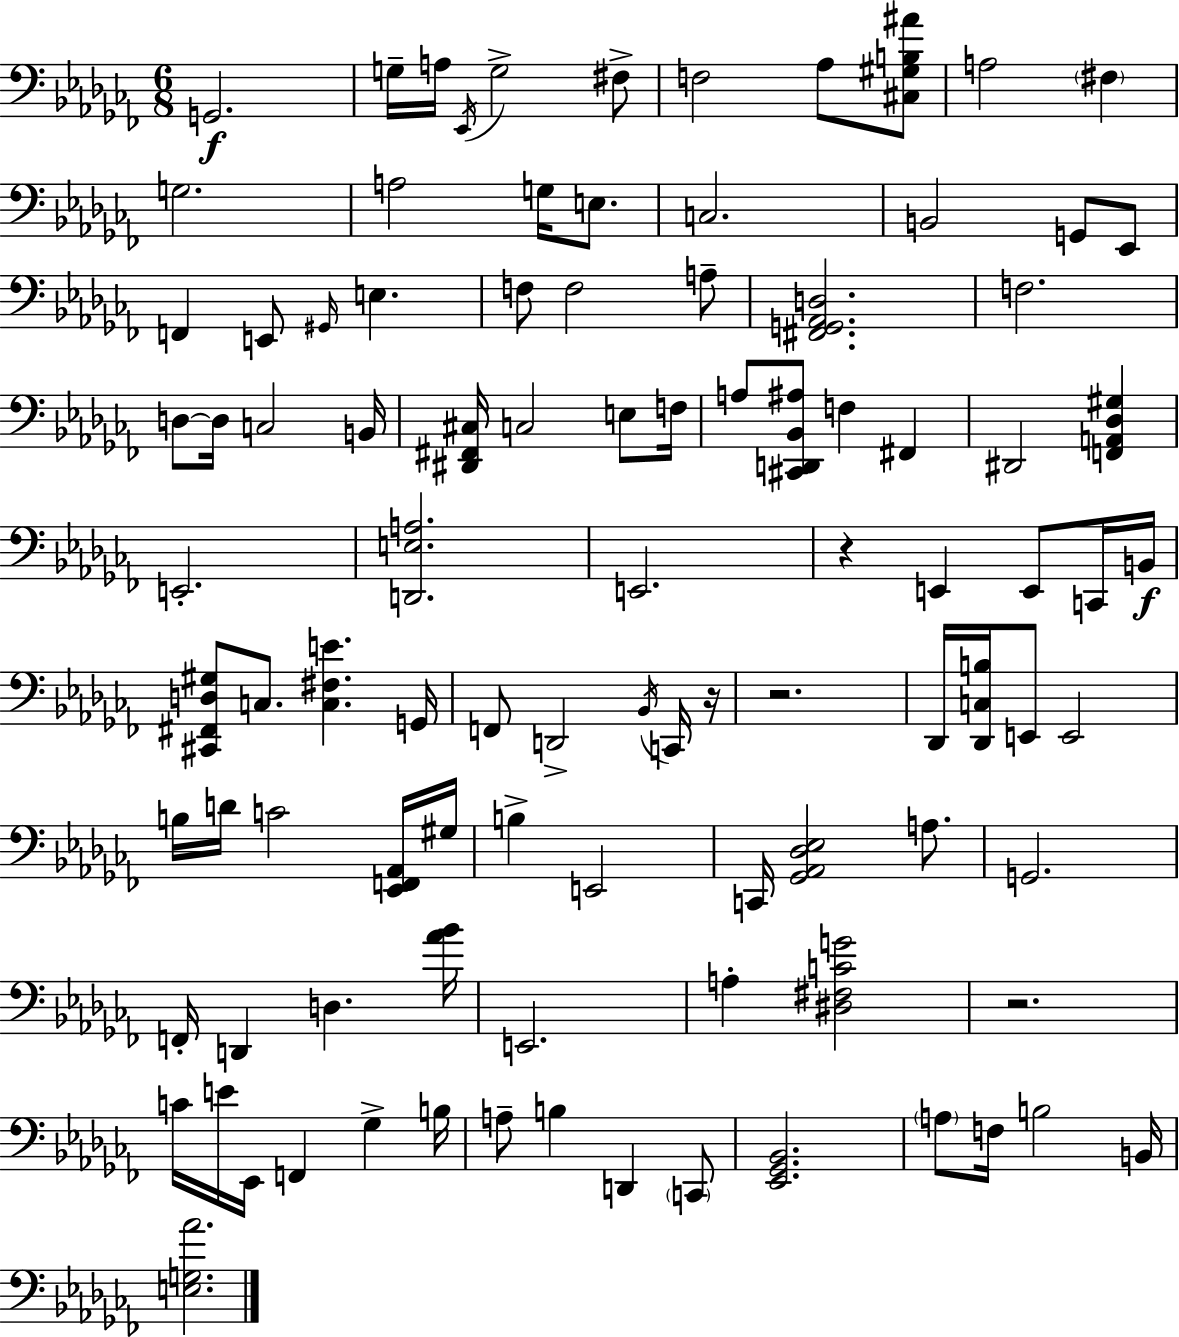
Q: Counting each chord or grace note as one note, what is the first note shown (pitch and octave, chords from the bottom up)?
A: G2